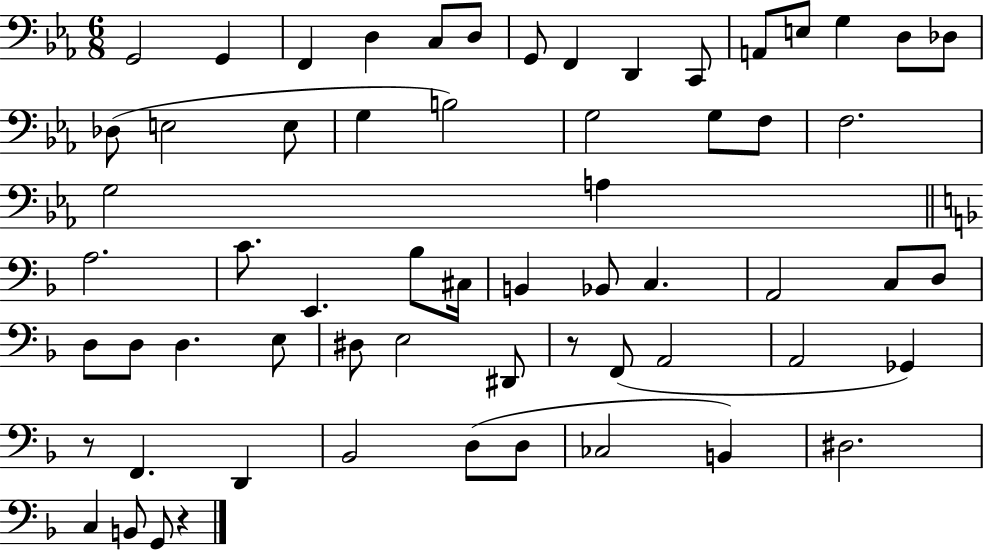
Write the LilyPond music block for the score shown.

{
  \clef bass
  \numericTimeSignature
  \time 6/8
  \key ees \major
  g,2 g,4 | f,4 d4 c8 d8 | g,8 f,4 d,4 c,8 | a,8 e8 g4 d8 des8 | \break des8( e2 e8 | g4 b2) | g2 g8 f8 | f2. | \break g2 a4 | \bar "||" \break \key f \major a2. | c'8. e,4. bes8 cis16 | b,4 bes,8 c4. | a,2 c8 d8 | \break d8 d8 d4. e8 | dis8 e2 dis,8 | r8 f,8( a,2 | a,2 ges,4) | \break r8 f,4. d,4 | bes,2 d8( d8 | ces2 b,4) | dis2. | \break c4 b,8 g,8 r4 | \bar "|."
}